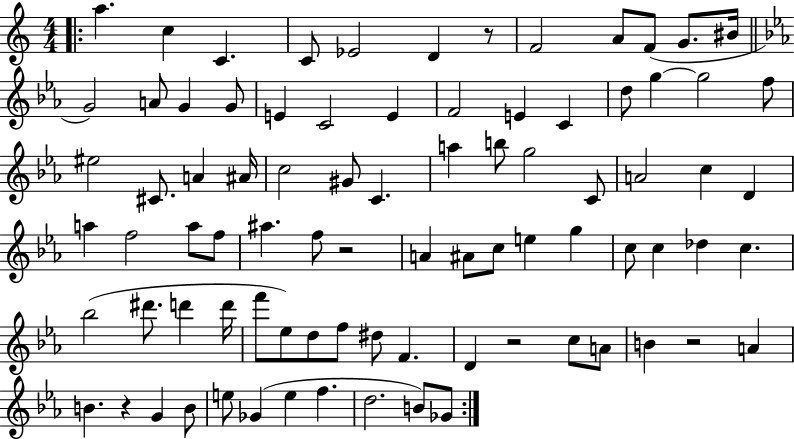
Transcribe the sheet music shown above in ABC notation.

X:1
T:
M:4/4
L:1/8
K:C
|: a3 c2 C3 | C _E4 D2 z | F4 A (F G3/2 ^B/2 ||
K:Eb
G4) =A G2 G | =E2 C4 =E2 | F4 =E2 C2 | d g2- g4 f |
^e4 ^C3/2 =A2 ^A/2 | c4 ^G C3 | =a2 =b g4 C | =A4 c2 D2 |
=a2 f4 =a f | ^a3 f z4 | =A2 ^A c =e2 g2 | c c2 _d2 c3 |
(b4 ^d'3/2 =d'2 =d'/2 | f' e) d f ^d F3 | D2 z4 c =A | =B2 z4 =A2 |
=B3 z2 G2 =B | =e (_G2 =e2 f3 | d6 =B) _G :|